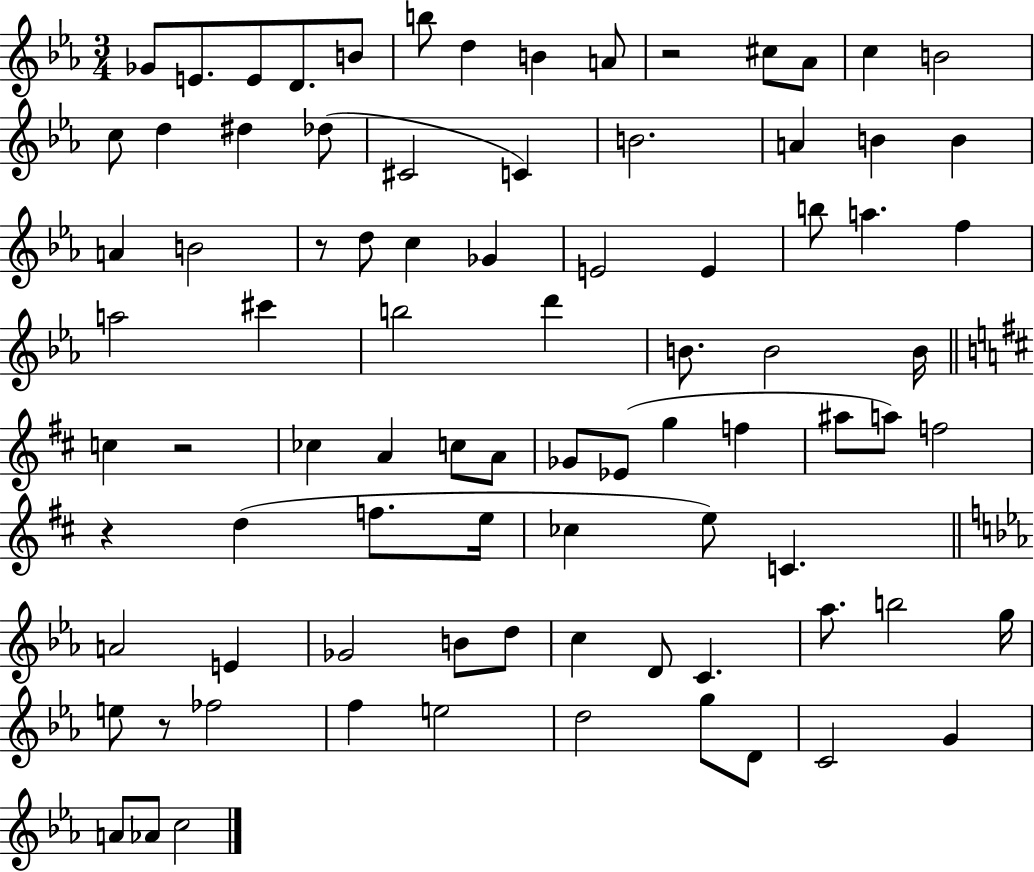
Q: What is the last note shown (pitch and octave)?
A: C5